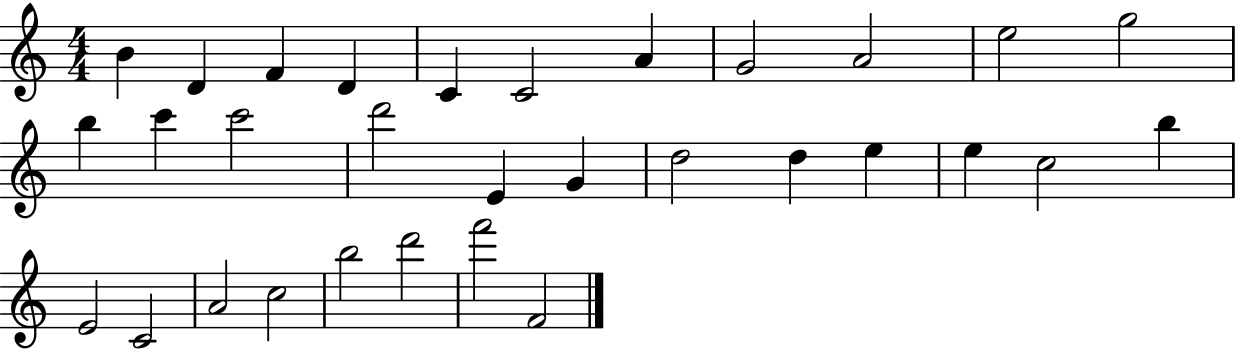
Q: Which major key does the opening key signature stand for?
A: C major